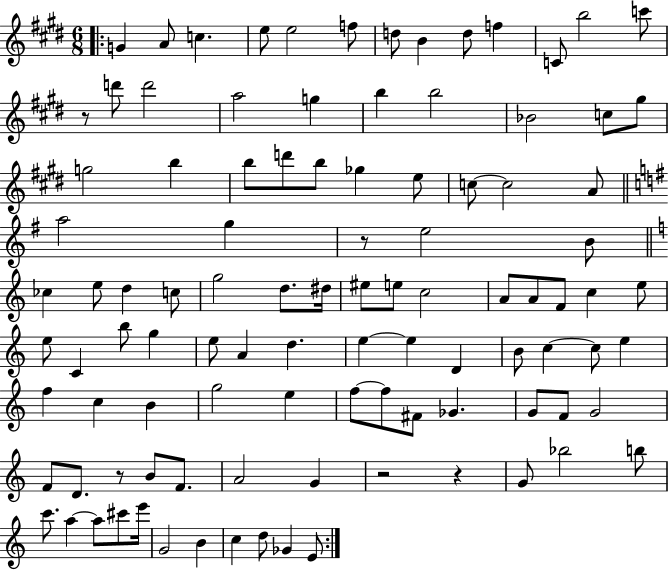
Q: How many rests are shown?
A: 5